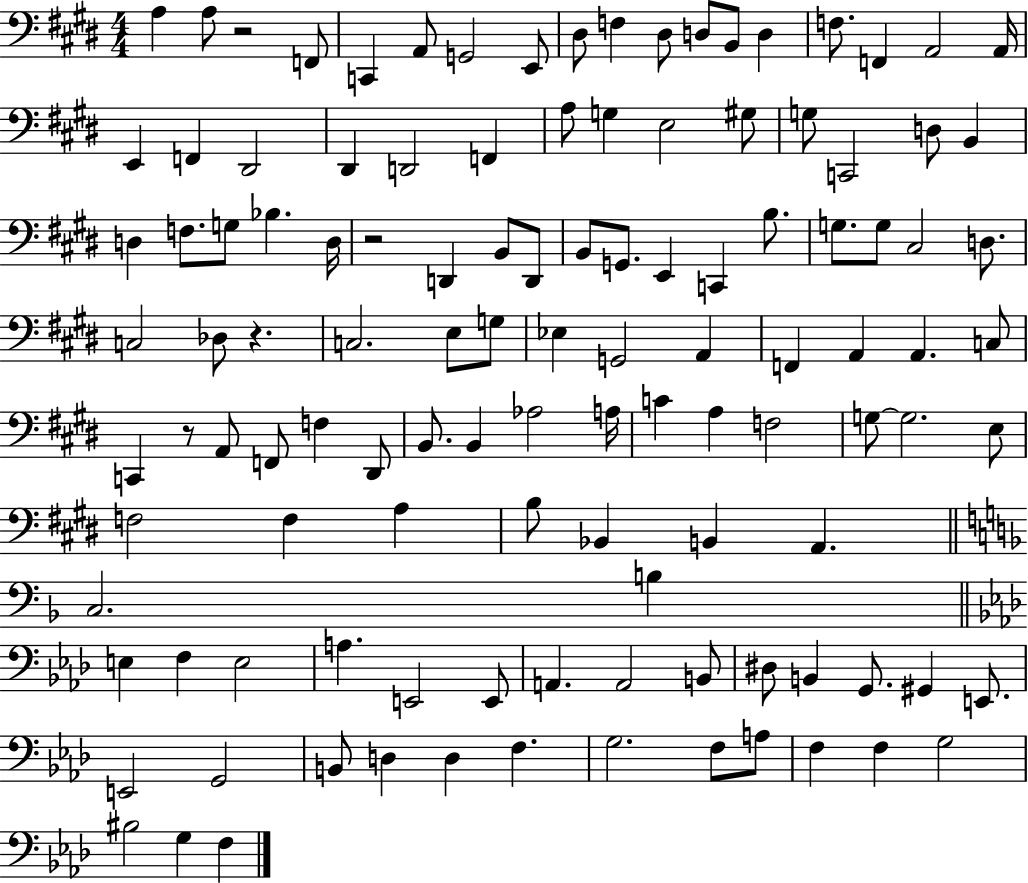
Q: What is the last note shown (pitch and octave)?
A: F3